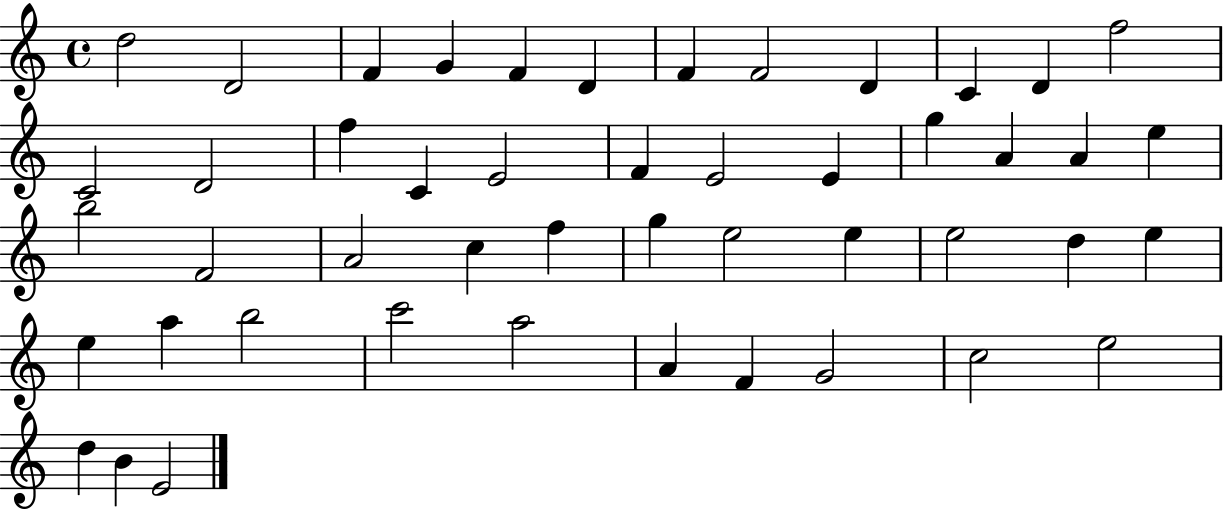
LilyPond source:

{
  \clef treble
  \time 4/4
  \defaultTimeSignature
  \key c \major
  d''2 d'2 | f'4 g'4 f'4 d'4 | f'4 f'2 d'4 | c'4 d'4 f''2 | \break c'2 d'2 | f''4 c'4 e'2 | f'4 e'2 e'4 | g''4 a'4 a'4 e''4 | \break b''2 f'2 | a'2 c''4 f''4 | g''4 e''2 e''4 | e''2 d''4 e''4 | \break e''4 a''4 b''2 | c'''2 a''2 | a'4 f'4 g'2 | c''2 e''2 | \break d''4 b'4 e'2 | \bar "|."
}